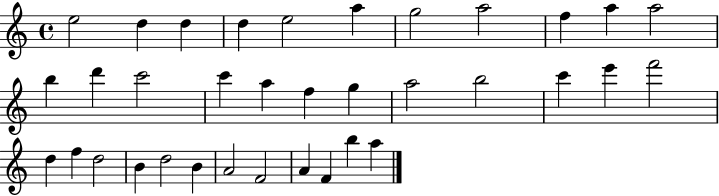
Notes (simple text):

E5/h D5/q D5/q D5/q E5/h A5/q G5/h A5/h F5/q A5/q A5/h B5/q D6/q C6/h C6/q A5/q F5/q G5/q A5/h B5/h C6/q E6/q F6/h D5/q F5/q D5/h B4/q D5/h B4/q A4/h F4/h A4/q F4/q B5/q A5/q